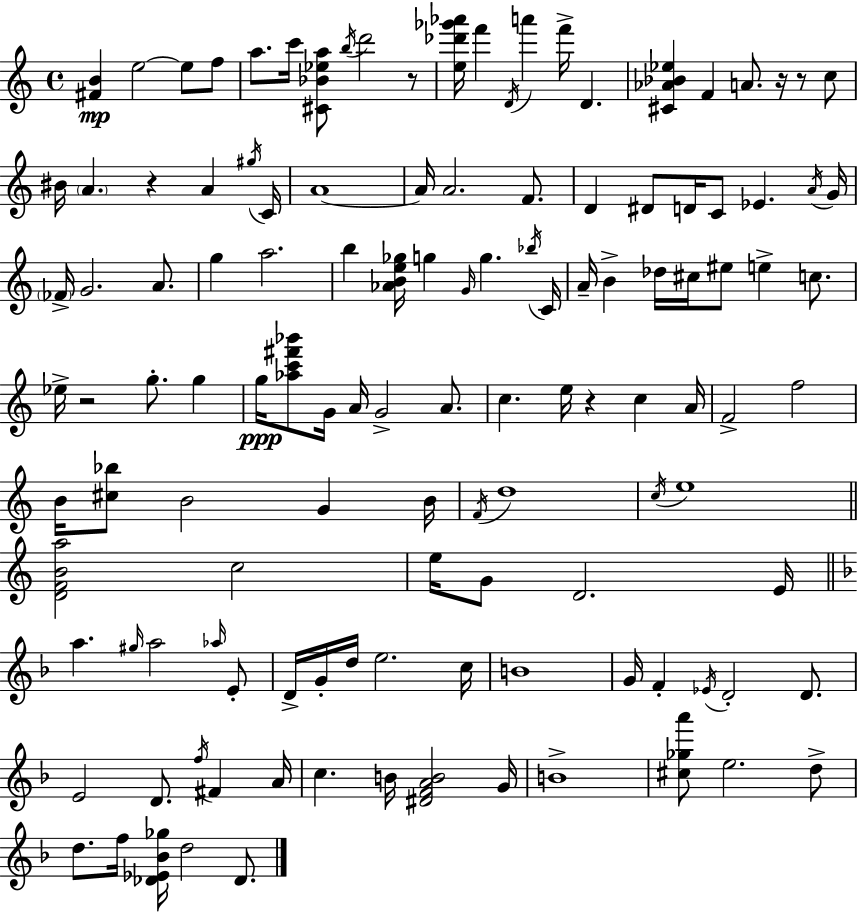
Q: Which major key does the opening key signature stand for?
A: C major